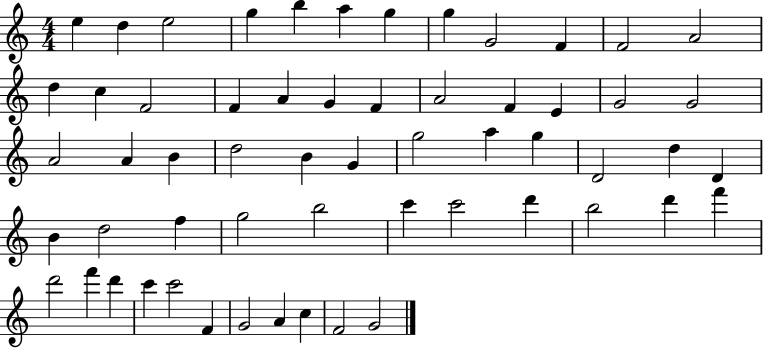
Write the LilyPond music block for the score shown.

{
  \clef treble
  \numericTimeSignature
  \time 4/4
  \key c \major
  e''4 d''4 e''2 | g''4 b''4 a''4 g''4 | g''4 g'2 f'4 | f'2 a'2 | \break d''4 c''4 f'2 | f'4 a'4 g'4 f'4 | a'2 f'4 e'4 | g'2 g'2 | \break a'2 a'4 b'4 | d''2 b'4 g'4 | g''2 a''4 g''4 | d'2 d''4 d'4 | \break b'4 d''2 f''4 | g''2 b''2 | c'''4 c'''2 d'''4 | b''2 d'''4 f'''4 | \break d'''2 f'''4 d'''4 | c'''4 c'''2 f'4 | g'2 a'4 c''4 | f'2 g'2 | \break \bar "|."
}